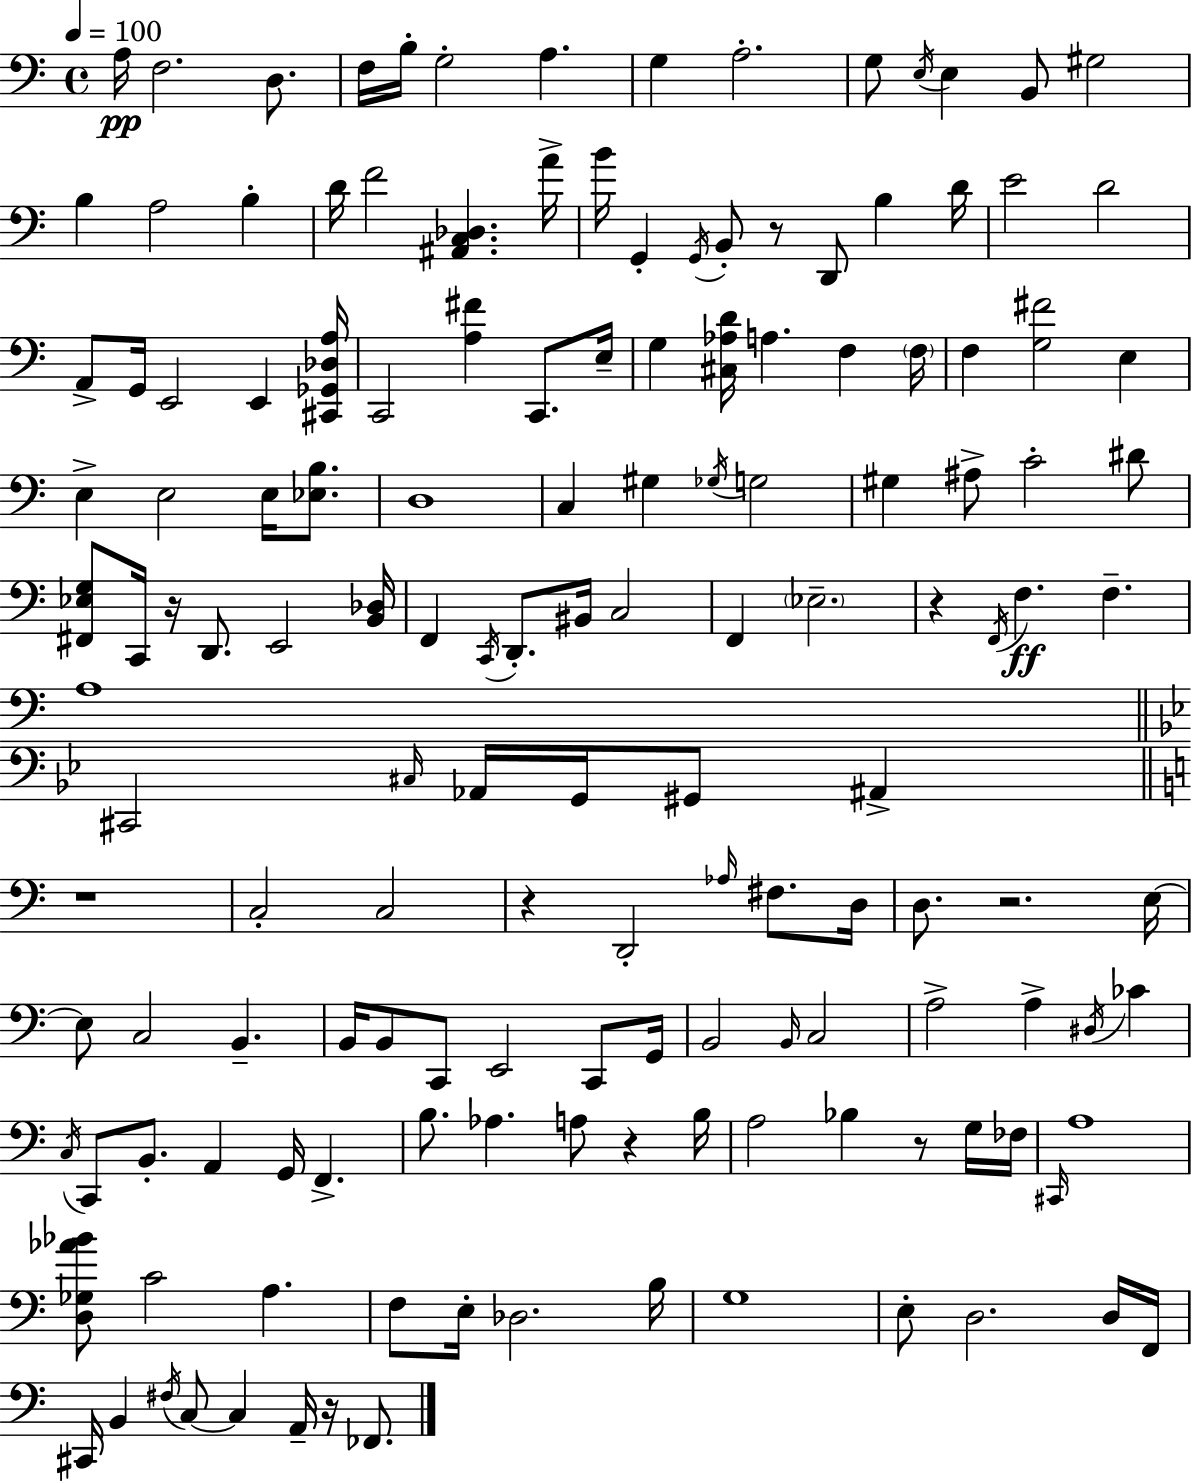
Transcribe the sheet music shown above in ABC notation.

X:1
T:
M:C
L:1/8
Q:1/4=100
K:Am clef=bass
!pp!A,/2 F,6 D,3/2 | F,/2 .B,/2 .G,4 A,3 | G,2 .A,6 | G, {/E,/2} E,2 B,, ^G,4 |
B,2 A,4 .B,2 | D/2 F4 [^A,,C,_D,]3 !accent!=A/2 | B/2 .G,,2 {/G,,/2} .B,, z D,, B,2 D/2 | E4 D4 |
!accent!A,, G,,/2 E,,4 E,,2 [^C,,_G,,_D,A,]/2 | C,,4 [A,^F]2 C,,3/2 !tenuto!E,/2 | G,2 [^C,_A,D]/2 =A,3 F,2 F,/2 | F,2 [G,^F]4 E,2 |
!accent!E,2 E,4 E,/2 [_E,B,]3/2 | D,8 | C,2 ^G,2 {/_G,/2} =G,4 | ^G,2 !accent!^A, .C4 ^D |
[^F,,_E,G,] C,,/2 z/2 D,,3/2 =E,,4 [B,,_D,]/2 | F,,2 {/C,,/2} .D,,3/2 ^B,,/2 C,4 | F,,2 !tenuto!_E,6 | z2 {/F,,/2} !ff!F,3 !tenuto!F,3 |
A,8 ||
K:Bb clef=bass
^C,,4 {^C,/2} _A,,/2 G,,/2 ^G,, !accent!^A,,2 ||
K:Am clef=bass
z8 | .C,4 C,4 | z2 .D,,4 {_A,/2} ^F,3/2 D,/2 | D,3/2 z6 E,/2- |
E, C,4 !tenuto!B,,3 | B,,/2 B,, C,, E,,4 C,, G,,/2 | B,,4 {B,,/2} C,4 | !accent!A,4 !accent!A,2 {/^D,/2} _C2 |
{/C,/2} C,, .B,,3/2 A,,2 G,,/2 !accent!F,,3 | B,3/2 _A,3 =A, z2 B,/2 | A,4 _B,2 z G,/2 _F,/2 | {^C,,/2} A,8 |
[D,_G,_A_B] C4 =A,3 | F, .E,/2 _D,6 B,/2 | G,8 | .E, D,6 D,/2 F,,/2 |
^C,,/2 B,,2 {/^F,/2} =C,- =C,2 !tenuto!A,,/2 z/2 _F,,3/2 |]